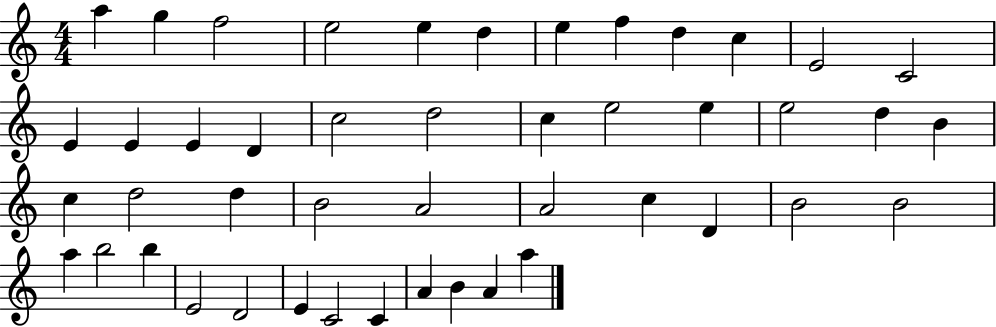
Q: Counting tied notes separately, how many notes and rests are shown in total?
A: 46